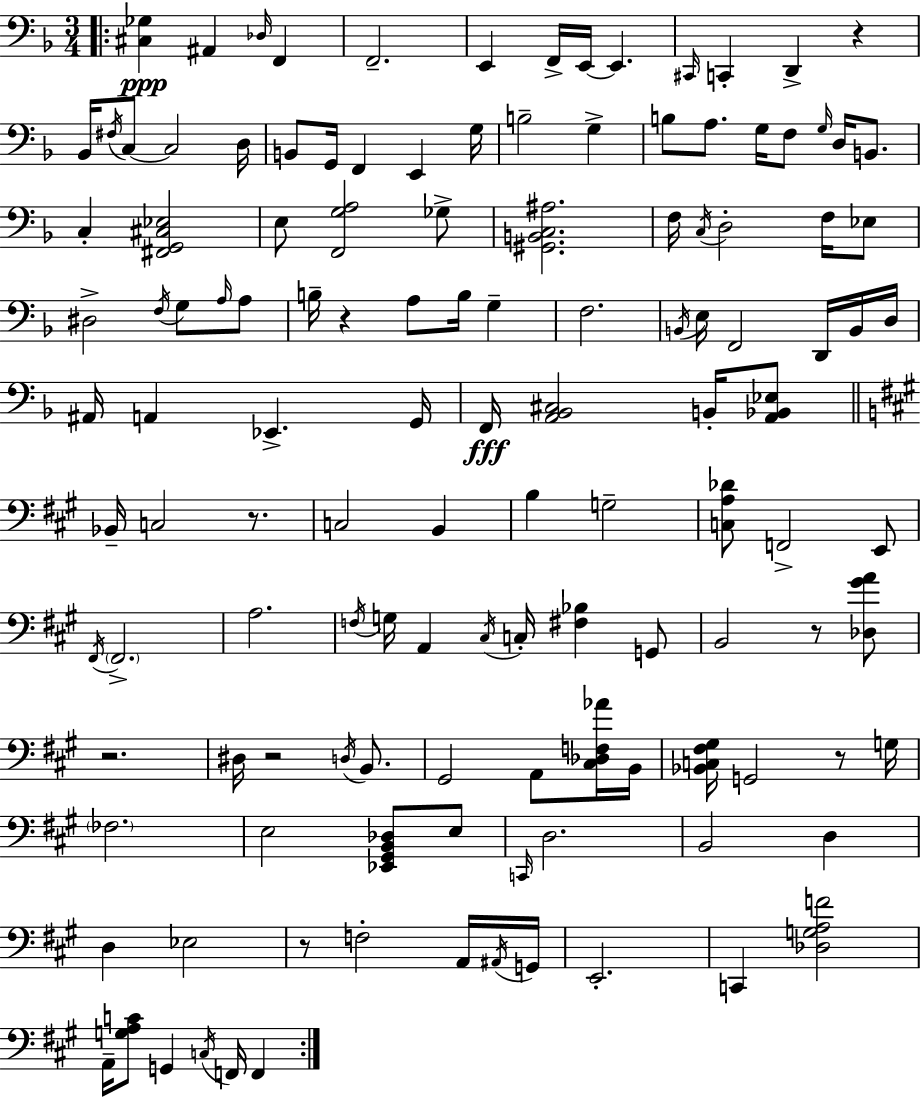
{
  \clef bass
  \numericTimeSignature
  \time 3/4
  \key f \major
  \repeat volta 2 { \bar ".|:" <cis ges>4\ppp ais,4 \grace { des16 } f,4 | f,2.-- | e,4 f,16-> e,16~ e,4. | \grace { cis,16 } c,4-. d,4-> r4 | \break bes,16 \acciaccatura { fis16 } c8~ c2 d16 | b,8 g,16 f,4 e,4 g16 | b2-- g4-> | b8 a8. g16 f8 \grace { g16 } d16 b,8. | \break c4-. <fis, g, cis ees>2 | e8 <f, g a>2 ges8-> | <gis, b, c ais>2. | f16 \acciaccatura { c16 } d2-. f16 ees8 | \break dis2-> \acciaccatura { f16 } g8 \grace { a16 } a8 | b16-- r4 a8 b16 g4-- | f2. | \acciaccatura { b,16 } e16 f,2 d,16 b,16 d16 | \break ais,16 a,4 ees,4.-> g,16 | f,16\fff <a, bes, cis>2 b,16-. <a, bes, ees>8 | \bar "||" \break \key a \major bes,16-- c2 r8. | c2 b,4 | b4 g2-- | <c a des'>8 f,2-> e,8 | \break \acciaccatura { fis,16 } \parenthesize fis,2.-> | a2. | \acciaccatura { f16 } g16 a,4 \acciaccatura { cis16 } c16-. <fis bes>4 g,8 | b,2 r8 <des gis' a'>8 | \break r2. | dis16 r2 \acciaccatura { d16 } b,8. | gis,2 a,8 <cis des f aes'>16 b,16 | <bes, c fis gis>16 g,2 r8 g16 | \break \parenthesize fes2. | e2 <ees, gis, b, des>8 e8 | \grace { c,16 } d2. | b,2 d4 | \break d4 ees2 | r8 f2-. a,16 \acciaccatura { ais,16 } g,16 | e,2.-. | c,4 <des g a f'>2 | \break a,16-- <g a c'>8 g,4 \acciaccatura { c16 } f,16 f,4 | }
}